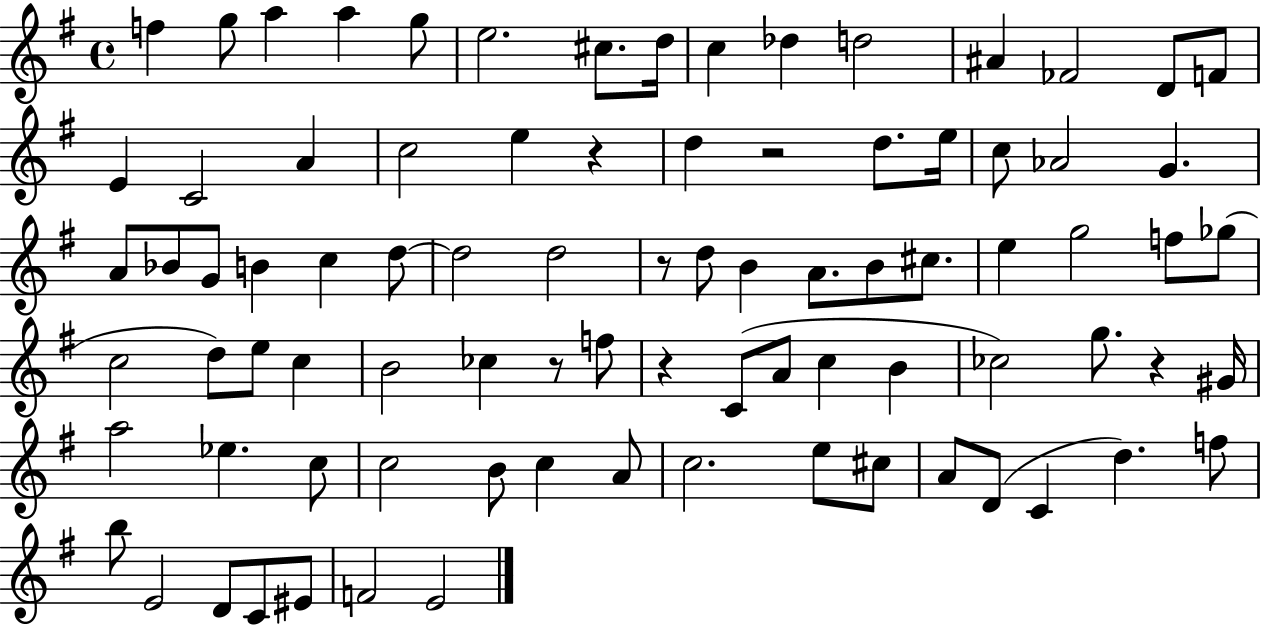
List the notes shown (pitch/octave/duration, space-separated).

F5/q G5/e A5/q A5/q G5/e E5/h. C#5/e. D5/s C5/q Db5/q D5/h A#4/q Fb4/h D4/e F4/e E4/q C4/h A4/q C5/h E5/q R/q D5/q R/h D5/e. E5/s C5/e Ab4/h G4/q. A4/e Bb4/e G4/e B4/q C5/q D5/e D5/h D5/h R/e D5/e B4/q A4/e. B4/e C#5/e. E5/q G5/h F5/e Gb5/e C5/h D5/e E5/e C5/q B4/h Cb5/q R/e F5/e R/q C4/e A4/e C5/q B4/q Cb5/h G5/e. R/q G#4/s A5/h Eb5/q. C5/e C5/h B4/e C5/q A4/e C5/h. E5/e C#5/e A4/e D4/e C4/q D5/q. F5/e B5/e E4/h D4/e C4/e E#4/e F4/h E4/h